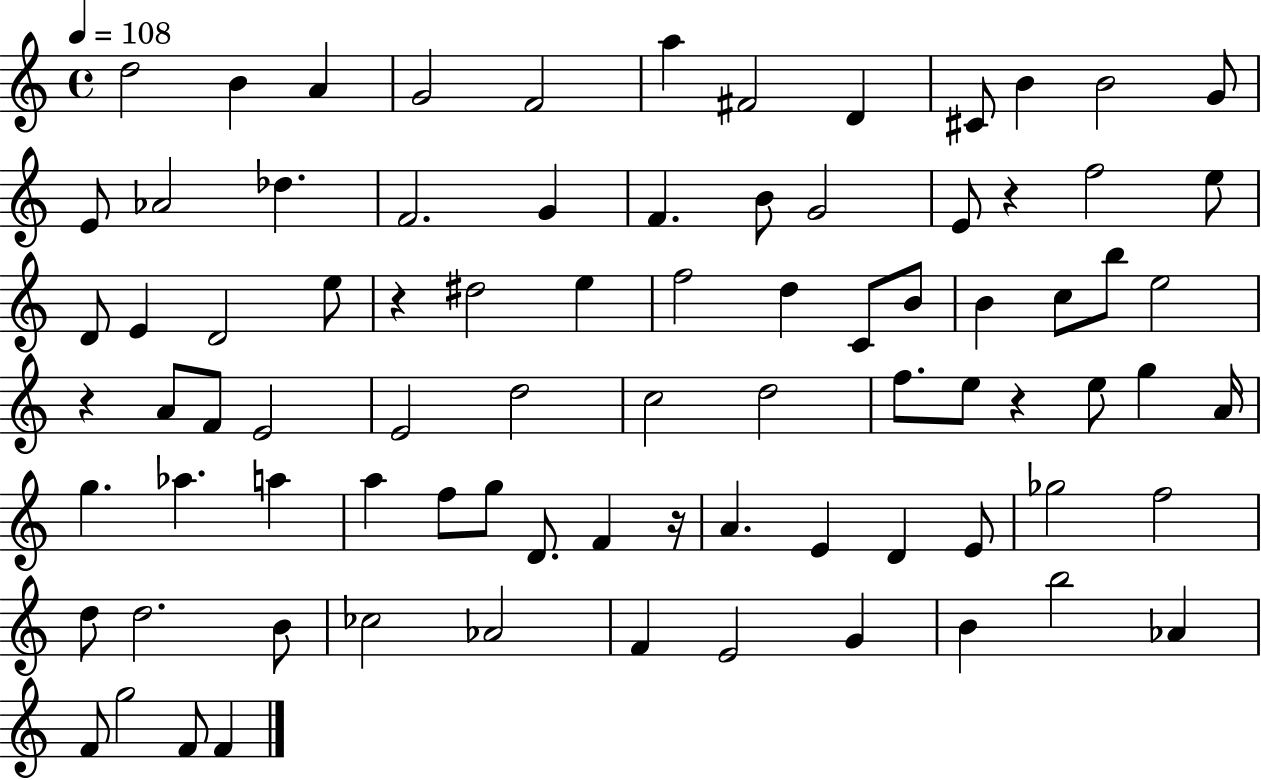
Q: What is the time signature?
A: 4/4